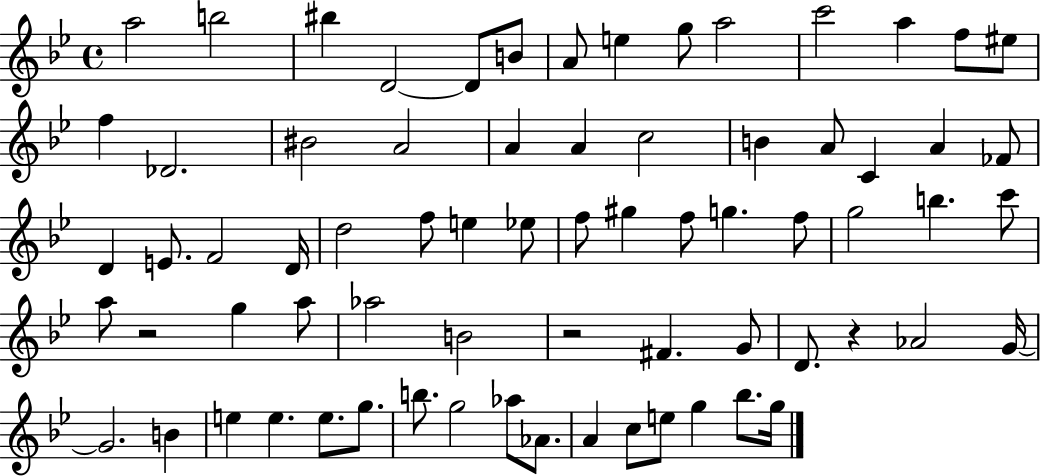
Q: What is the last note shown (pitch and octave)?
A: G5